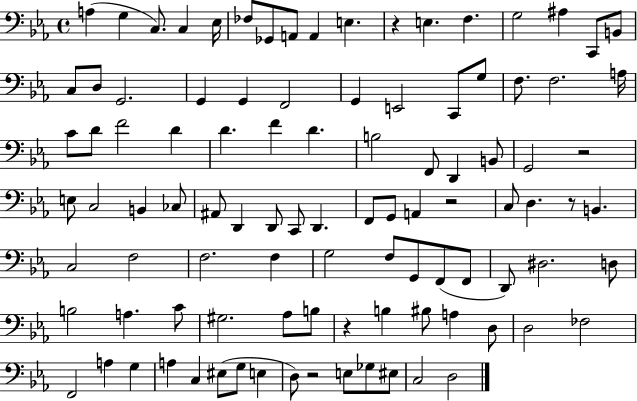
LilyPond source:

{
  \clef bass
  \time 4/4
  \defaultTimeSignature
  \key ees \major
  a4( g4 c8.) c4 ees16 | fes8 ges,8 a,8 a,4 e4. | r4 e4. f4. | g2 ais4 c,8 b,8 | \break c8 d8 g,2. | g,4 g,4 f,2 | g,4 e,2 c,8 g8 | f8. f2. a16 | \break c'8 d'8 f'2 d'4 | d'4. f'4 d'4. | b2 f,8 d,4 b,8 | g,2 r2 | \break e8 c2 b,4 ces8 | ais,8 d,4 d,8 c,8 d,4. | f,8 g,8 a,4 r2 | c8 d4. r8 b,4. | \break c2 f2 | f2. f4 | g2 f8 g,8 f,8( f,8 | d,8) dis2. d8 | \break b2 a4. c'8 | gis2. aes8 b8 | r4 b4 bis8 a4 d8 | d2 fes2 | \break f,2 a4 g4 | a4 c4 eis8( g8 e4 | d8) r2 e8 ges8 eis8 | c2 d2 | \break \bar "|."
}